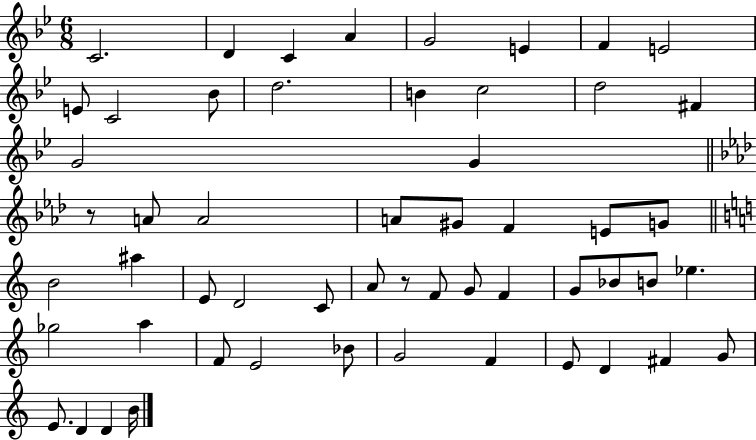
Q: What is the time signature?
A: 6/8